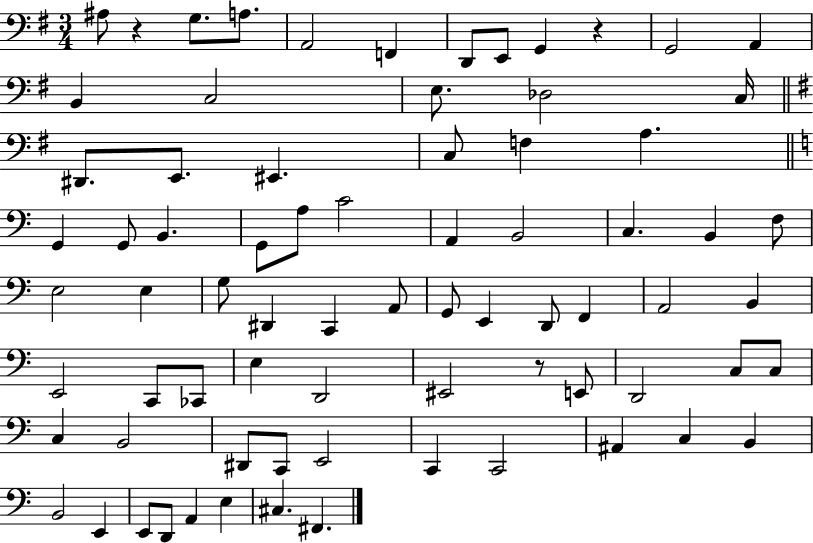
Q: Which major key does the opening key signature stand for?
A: G major